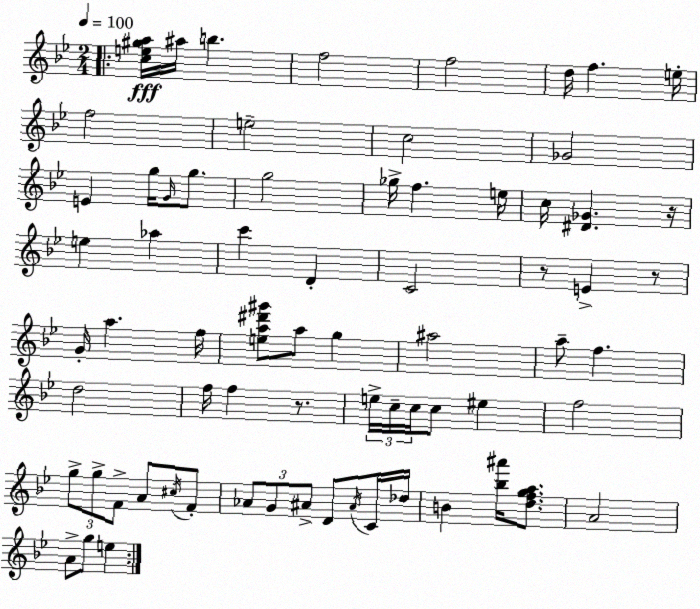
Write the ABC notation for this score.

X:1
T:
M:2/4
L:1/8
Q:1/4=100
K:Bb
|: !fff![c=e^ga]/2 ^a/2 =b3 | f4 | f4 | d/2 f3 .=e/2 |
f4 | !tenuto!=e4 | c4 | _G4 |
=E2 g/2 {G/2} g3/2 | g4 | !accent!_g/2 f3 =e/2 | c/2 [^D_G]3 z/2 |
=e2 _a2 | c'2 .D2 | C4 | z !accent!=E2 z |
.G/2 a3 f/2 | [=ea^d'^g'] a =g2 | ^a4 | !tenuto!a f3 |
d4 | f/2 f2 z3/2 | (3!accent!=e/2 !tenuto!c/2 c/2 c ^e2 | f4 |
(3!accent!g !accent!g !accent!F A {/^c/2} .F | (3_A G !accent!^A D {/^A/2} C/2 _d/2 | =B2 [_b^a']/2 [dfg=a]3/2 | A4 |
!accent!A g =e2 :|